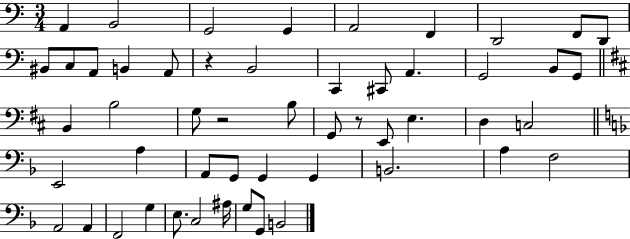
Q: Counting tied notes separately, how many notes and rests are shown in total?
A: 52